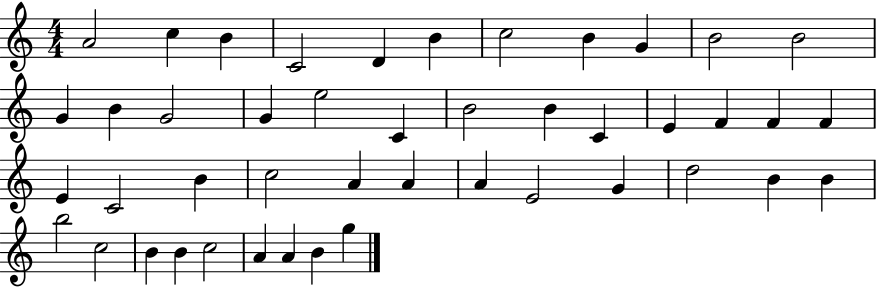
{
  \clef treble
  \numericTimeSignature
  \time 4/4
  \key c \major
  a'2 c''4 b'4 | c'2 d'4 b'4 | c''2 b'4 g'4 | b'2 b'2 | \break g'4 b'4 g'2 | g'4 e''2 c'4 | b'2 b'4 c'4 | e'4 f'4 f'4 f'4 | \break e'4 c'2 b'4 | c''2 a'4 a'4 | a'4 e'2 g'4 | d''2 b'4 b'4 | \break b''2 c''2 | b'4 b'4 c''2 | a'4 a'4 b'4 g''4 | \bar "|."
}